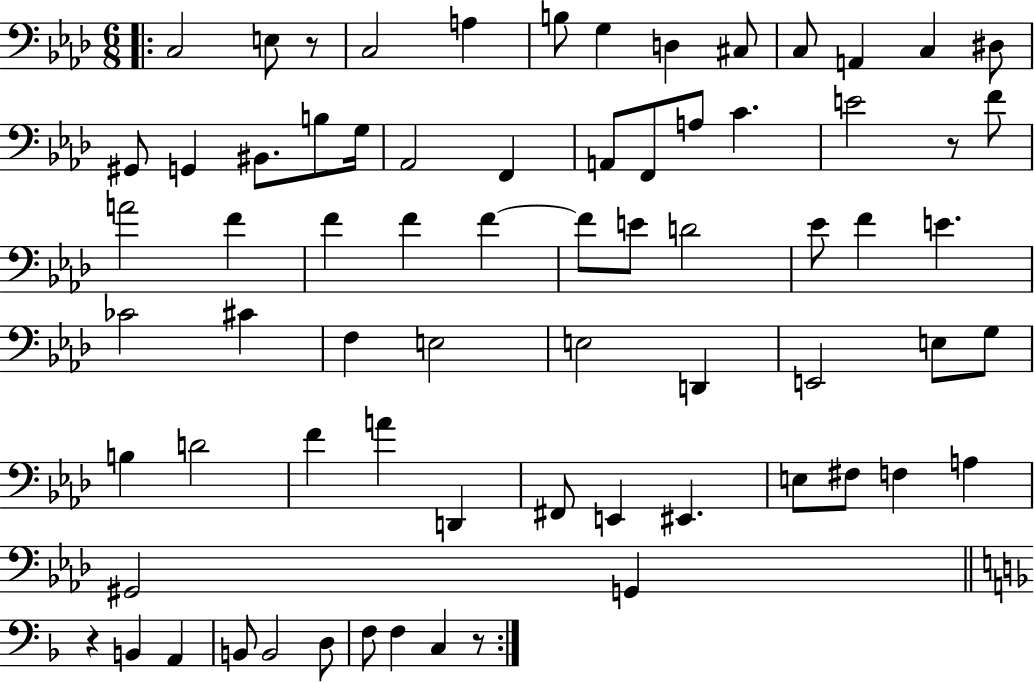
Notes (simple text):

C3/h E3/e R/e C3/h A3/q B3/e G3/q D3/q C#3/e C3/e A2/q C3/q D#3/e G#2/e G2/q B#2/e. B3/e G3/s Ab2/h F2/q A2/e F2/e A3/e C4/q. E4/h R/e F4/e A4/h F4/q F4/q F4/q F4/q F4/e E4/e D4/h Eb4/e F4/q E4/q. Cb4/h C#4/q F3/q E3/h E3/h D2/q E2/h E3/e G3/e B3/q D4/h F4/q A4/q D2/q F#2/e E2/q E#2/q. E3/e F#3/e F3/q A3/q G#2/h G2/q R/q B2/q A2/q B2/e B2/h D3/e F3/e F3/q C3/q R/e